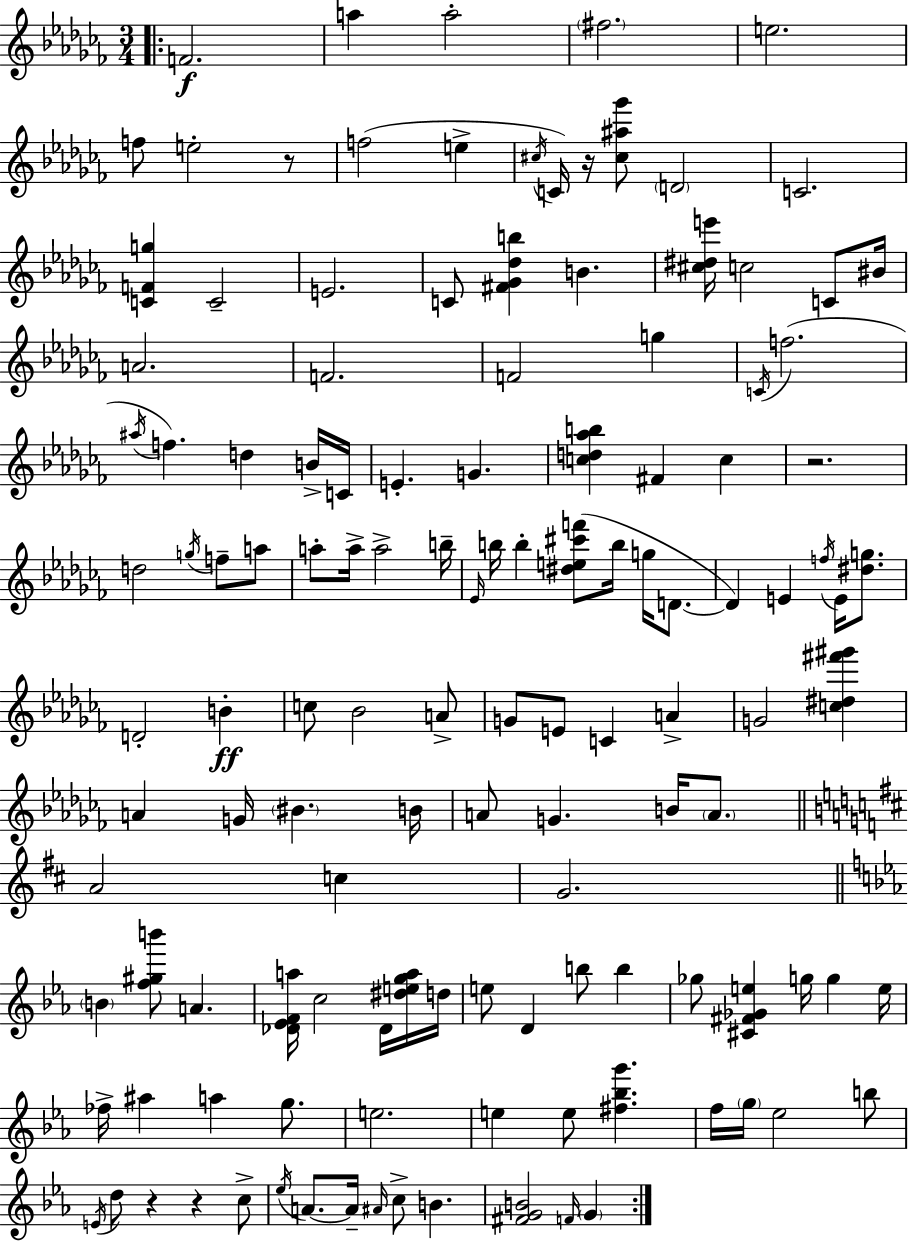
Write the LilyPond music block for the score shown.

{
  \clef treble
  \numericTimeSignature
  \time 3/4
  \key aes \minor
  \repeat volta 2 { \bar ".|:" f'2.\f | a''4 a''2-. | \parenthesize fis''2. | e''2. | \break f''8 e''2-. r8 | f''2( e''4-> | \acciaccatura { cis''16 } c'16) r16 <cis'' ais'' ges'''>8 \parenthesize d'2 | c'2. | \break <c' f' g''>4 c'2-- | e'2. | c'8 <fis' ges' des'' b''>4 b'4. | <cis'' dis'' e'''>16 c''2 c'8 bis'16 | \break a'2. | f'2. | f'2 g''4 | \acciaccatura { c'16 }( f''2. | \break \acciaccatura { ais''16 }) f''4. d''4 b'16-> c'16 | e'4.-. g'4. | <c'' d'' aes'' b''>4 fis'4 c''4 | r2. | \break d''2 \acciaccatura { g''16 } f''8-- a''8 | a''8-. a''16-> a''2-> b''16-- | \grace { ees'16 } b''16 b''4-. <dis'' e'' cis''' f'''>8( b''16 g''16 d'8.~ | d'4) e'4 \acciaccatura { f''16 } e'16 <dis'' g''>8. | \break d'2-. b'4-.\ff | c''8 bes'2 a'8-> | g'8 e'8 c'4 a'4-> | g'2 <c'' dis'' fis''' gis'''>4 | \break a'4 g'16 \parenthesize bis'4. b'16 | a'8 g'4. b'16 \parenthesize a'8. | \bar "||" \break \key b \minor a'2 c''4 | g'2. | \bar "||" \break \key ees \major \parenthesize b'4 <f'' gis'' b'''>8 a'4. | <des' ees' f' a''>16 c''2 des'16 <dis'' e'' g'' a''>16 d''16 | e''8 d'4 b''8 b''4 | ges''8 <cis' fis' ges' e''>4 g''16 g''4 e''16 | \break fes''16-> ais''4 a''4 g''8. | e''2. | e''4 e''8 <fis'' bes'' g'''>4. | f''16 \parenthesize g''16 ees''2 b''8 | \break \acciaccatura { e'16 } d''8 r4 r4 c''8-> | \acciaccatura { ees''16 } a'8.~ a'16-- \grace { ais'16 } c''8-> b'4. | <fis' g' b'>2 \grace { f'16 } \parenthesize g'4 | }
}